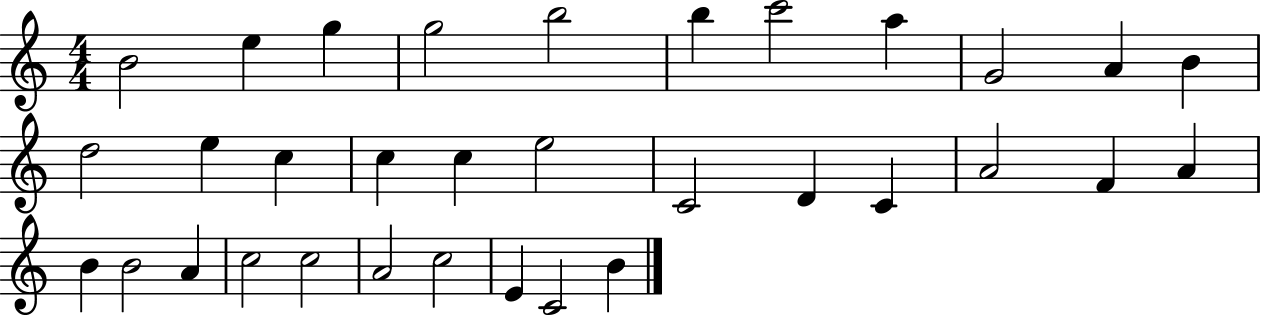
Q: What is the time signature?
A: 4/4